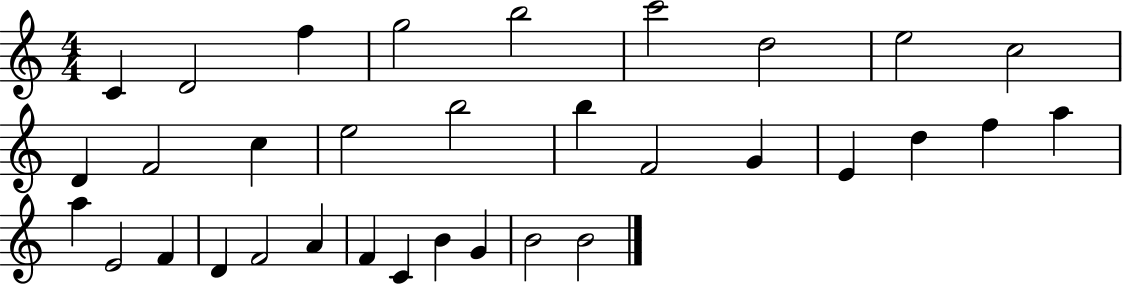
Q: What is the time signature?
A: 4/4